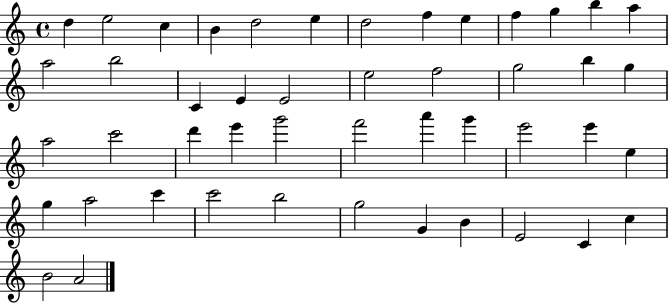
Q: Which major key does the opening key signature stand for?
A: C major